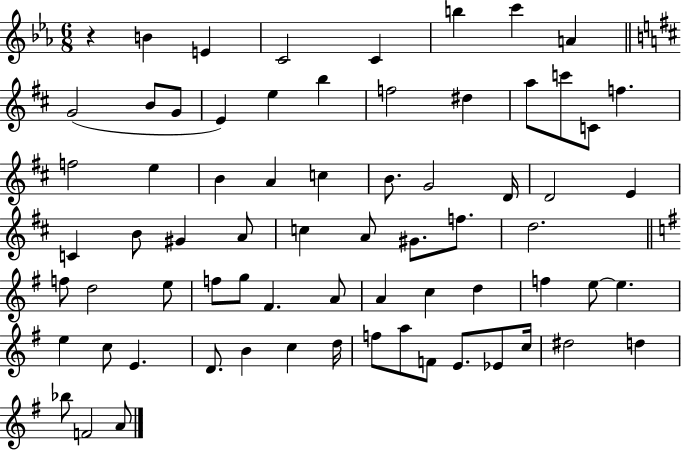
X:1
T:
M:6/8
L:1/8
K:Eb
z2 =B2 =E2 | C4 C2 | =b2 c'2 =A2 ||
K:Bm
(G4 B G | E2) e2 b2 | =f4 ^d2 | a =c' =C =f3 |
=f4 e2 | B2 A2 =c2 | B3/2 G4 D/2 | D4 E2 |
=C2 B ^G2 A | =c2 A ^G3/2 =f3/2 | d6 ||
K:G
=f d4 e | =f g ^F3 A | A2 c2 d2 | =f2 e- e3 |
e2 c E3 | D3/2 B2 c2 d/2 | =f a =F E3/2 _E c/2 | ^d4 =d2 |
_b =F4 A |]